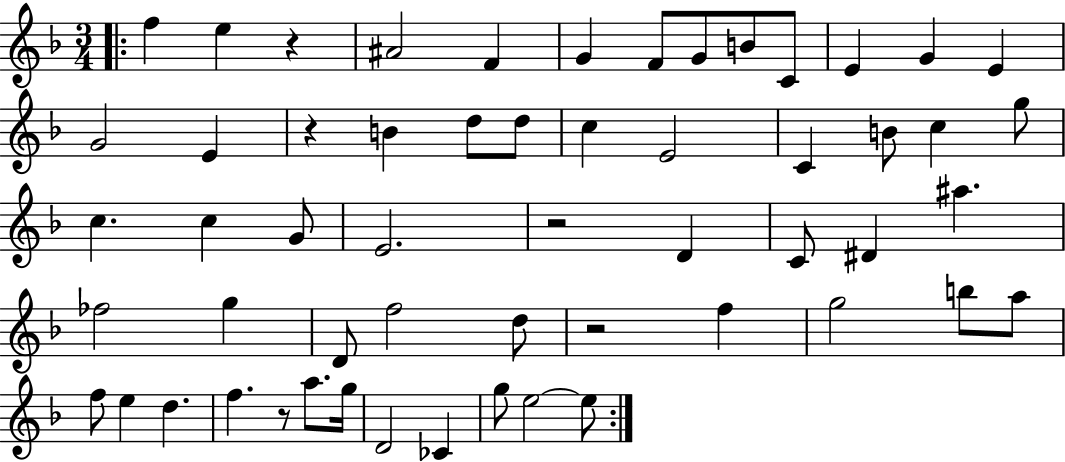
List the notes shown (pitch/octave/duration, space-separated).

F5/q E5/q R/q A#4/h F4/q G4/q F4/e G4/e B4/e C4/e E4/q G4/q E4/q G4/h E4/q R/q B4/q D5/e D5/e C5/q E4/h C4/q B4/e C5/q G5/e C5/q. C5/q G4/e E4/h. R/h D4/q C4/e D#4/q A#5/q. Fb5/h G5/q D4/e F5/h D5/e R/h F5/q G5/h B5/e A5/e F5/e E5/q D5/q. F5/q. R/e A5/e. G5/s D4/h Cb4/q G5/e E5/h E5/e